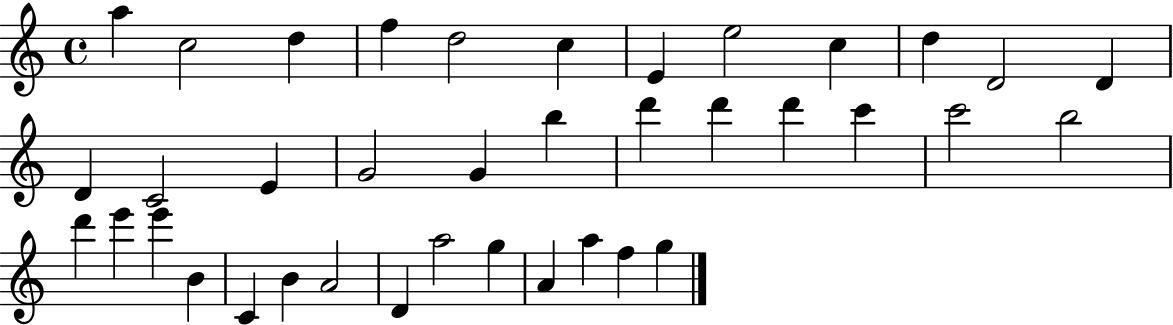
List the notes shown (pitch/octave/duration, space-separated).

A5/q C5/h D5/q F5/q D5/h C5/q E4/q E5/h C5/q D5/q D4/h D4/q D4/q C4/h E4/q G4/h G4/q B5/q D6/q D6/q D6/q C6/q C6/h B5/h D6/q E6/q E6/q B4/q C4/q B4/q A4/h D4/q A5/h G5/q A4/q A5/q F5/q G5/q